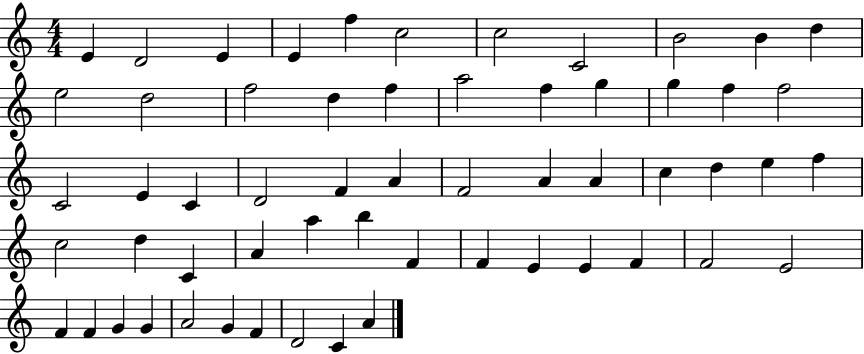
E4/q D4/h E4/q E4/q F5/q C5/h C5/h C4/h B4/h B4/q D5/q E5/h D5/h F5/h D5/q F5/q A5/h F5/q G5/q G5/q F5/q F5/h C4/h E4/q C4/q D4/h F4/q A4/q F4/h A4/q A4/q C5/q D5/q E5/q F5/q C5/h D5/q C4/q A4/q A5/q B5/q F4/q F4/q E4/q E4/q F4/q F4/h E4/h F4/q F4/q G4/q G4/q A4/h G4/q F4/q D4/h C4/q A4/q